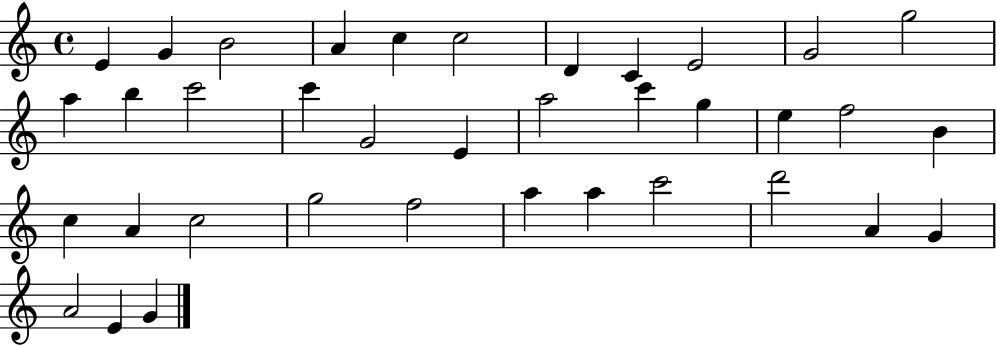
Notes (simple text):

E4/q G4/q B4/h A4/q C5/q C5/h D4/q C4/q E4/h G4/h G5/h A5/q B5/q C6/h C6/q G4/h E4/q A5/h C6/q G5/q E5/q F5/h B4/q C5/q A4/q C5/h G5/h F5/h A5/q A5/q C6/h D6/h A4/q G4/q A4/h E4/q G4/q